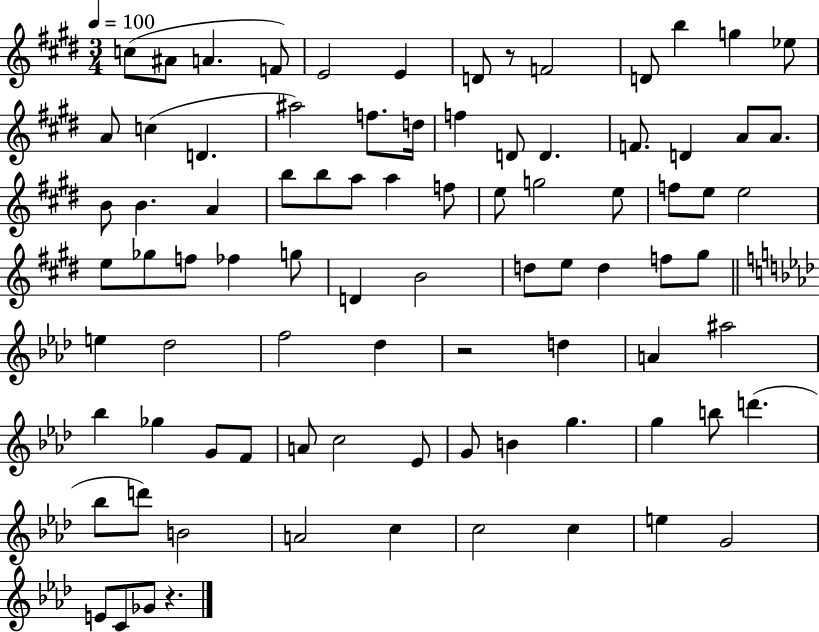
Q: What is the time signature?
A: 3/4